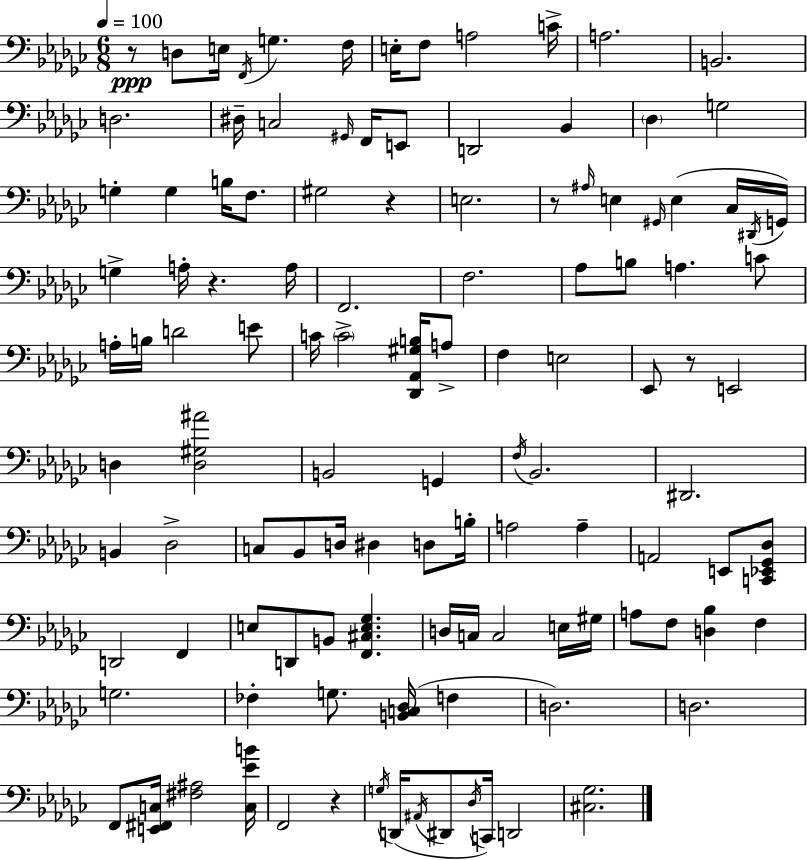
X:1
T:
M:6/8
L:1/8
Q:1/4=100
K:Ebm clef=bass
!ppp!z =D, =E,/2 {/F,,/2} =G,3 F,/2 | .=E,/2 F, =A,4 !accent!=C/2 | =A,6 | =B,,6 |
=D,6 | !tenuto!^D,/2 =C,4 {^G,,/2} F,,/2 =E,, | =D,,4 B,,2 | D,2 =G,4 |
.=G,2 =G,2 =B,/2 F,3/2 | ^G,4 z2 | =E,6 | z {^A,/2} =E,2 {^G,,/2} (=E,2 C,/2 {/^D,,/2} =G,,/2) |
!accent!=G,2 .=A,/2 z3 =A,/2 | F,,6 | F,6 | A, =B, =A,3 =C |
.=A,/2 =B,/2 =D4 =E | =C/2 !accent!=C4 [D,,A,,^G,=B,]/2 !accent!=A, | F,2 =E,4 | E,, z =E,,4 |
=D,2 [=D,^G,^A]4 | =B,,4 =G,,2 | {/F,/2} B,,6 | ^D,,6 |
=B,,2 !accent!D,4 | =C, B,, =D,/2 ^D,2 =D, .=B,/2 | =A,4 !tenuto!=A,2 | =A,,4 =E,, [=C,,_E,,G,,D,] |
=D,,4 F,,2 | =E, =D,, =B,, [F,,^C,=E,G,]3 | =D,/2 =C,/2 =C,4 =E,/2 ^G,/2 | =A, F, [=D,B,]2 F,2 |
=G,6 | ._F,2 =G,3/2 ([=B,,=C,D,]/2 =F,2 | =D,6) | =D,6 |
F,, [=E,,^F,,=C,]/2 [^F,^A,]4 [=C,_E=B]/2 | F,,4 z2 | {/=G,/2} (=D,,/2 {/^A,,/2} ^D,, {/_D,/2} =C,,/2) =D,,4 | [^C,G,]6 |]